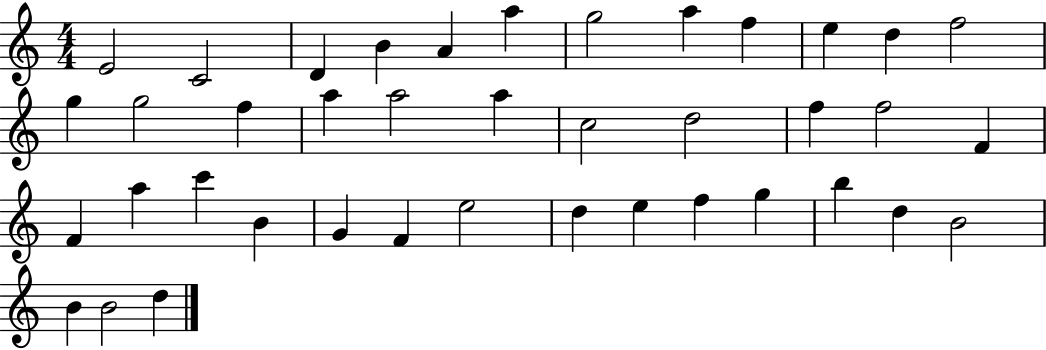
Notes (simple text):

E4/h C4/h D4/q B4/q A4/q A5/q G5/h A5/q F5/q E5/q D5/q F5/h G5/q G5/h F5/q A5/q A5/h A5/q C5/h D5/h F5/q F5/h F4/q F4/q A5/q C6/q B4/q G4/q F4/q E5/h D5/q E5/q F5/q G5/q B5/q D5/q B4/h B4/q B4/h D5/q